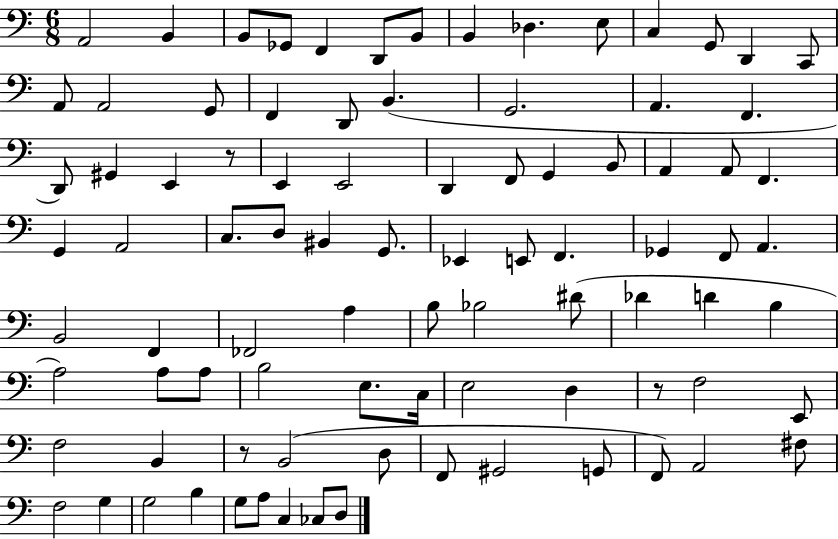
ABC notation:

X:1
T:
M:6/8
L:1/8
K:C clef=bass
A,,4 B,,2 | B,, _G,, F,,2 D,, B,, | B,,2 _D,3 E, | C,2 G,, D,,2 C,, |
A,, A,,4 G,, | F,,2 D,, (B,,3 | G,,6 | A,,3 F,,3 |
D,,) ^G,,2 E,,2 z | E,,2 E,,4 | D,,2 F,, G,,2 B,, | A,,2 A,, F,,3 |
G,,2 A,,4 | C,3/2 D, ^B,,2 G,,3/2 | _E,,2 =E,, F,,3 | _G,,2 F,, A,,3 |
B,,4 F,,2 | _F,,4 A,2 | B, _B,4 (^D | _D2 =D2 B,2 |
A,4) A, A, | B,4 E,3/2 C,/2 | E,4 D,2 | z F,4 E,, |
F,4 B,,2 | z (B,,4 D, | F,, ^G,,4 =G,, | F,,) A,,4 ^F, |
F,4 G,2 | G,4 B,2 | G, A, C,2 _C, D, |]